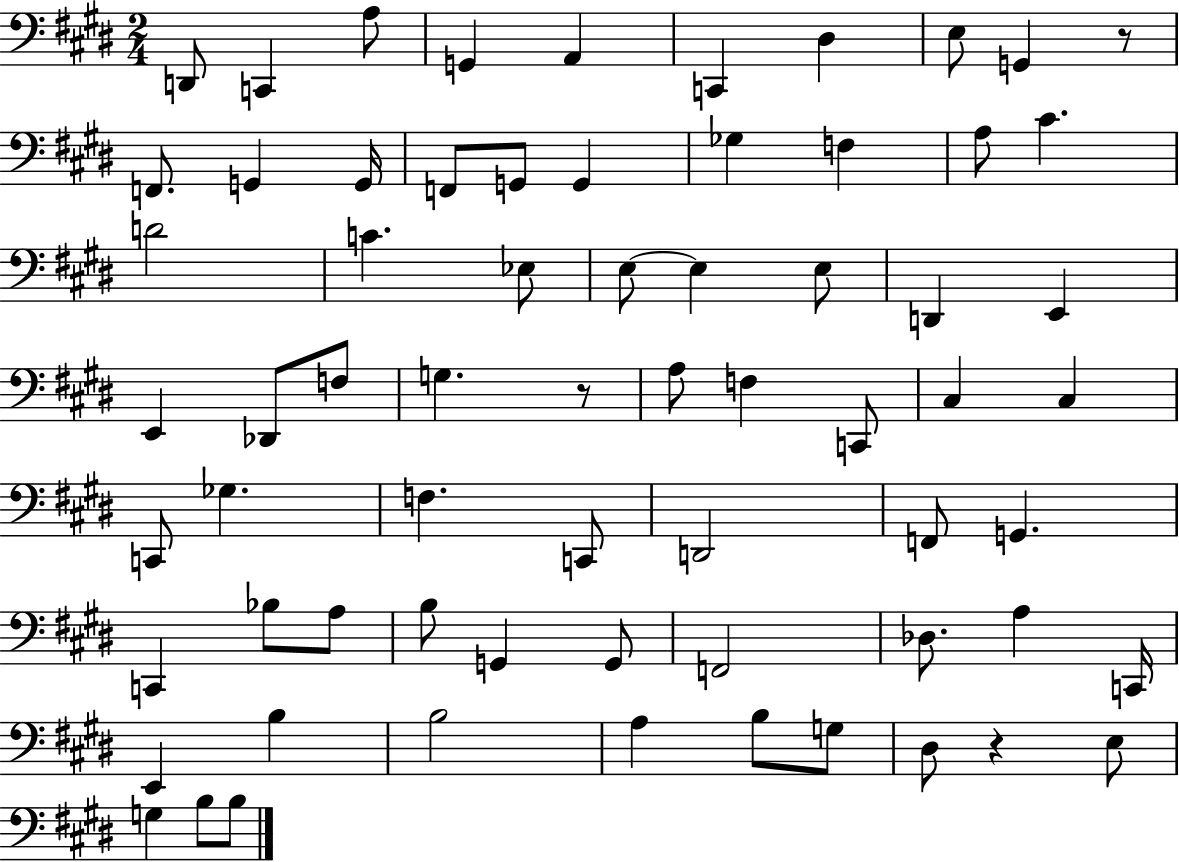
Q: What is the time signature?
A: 2/4